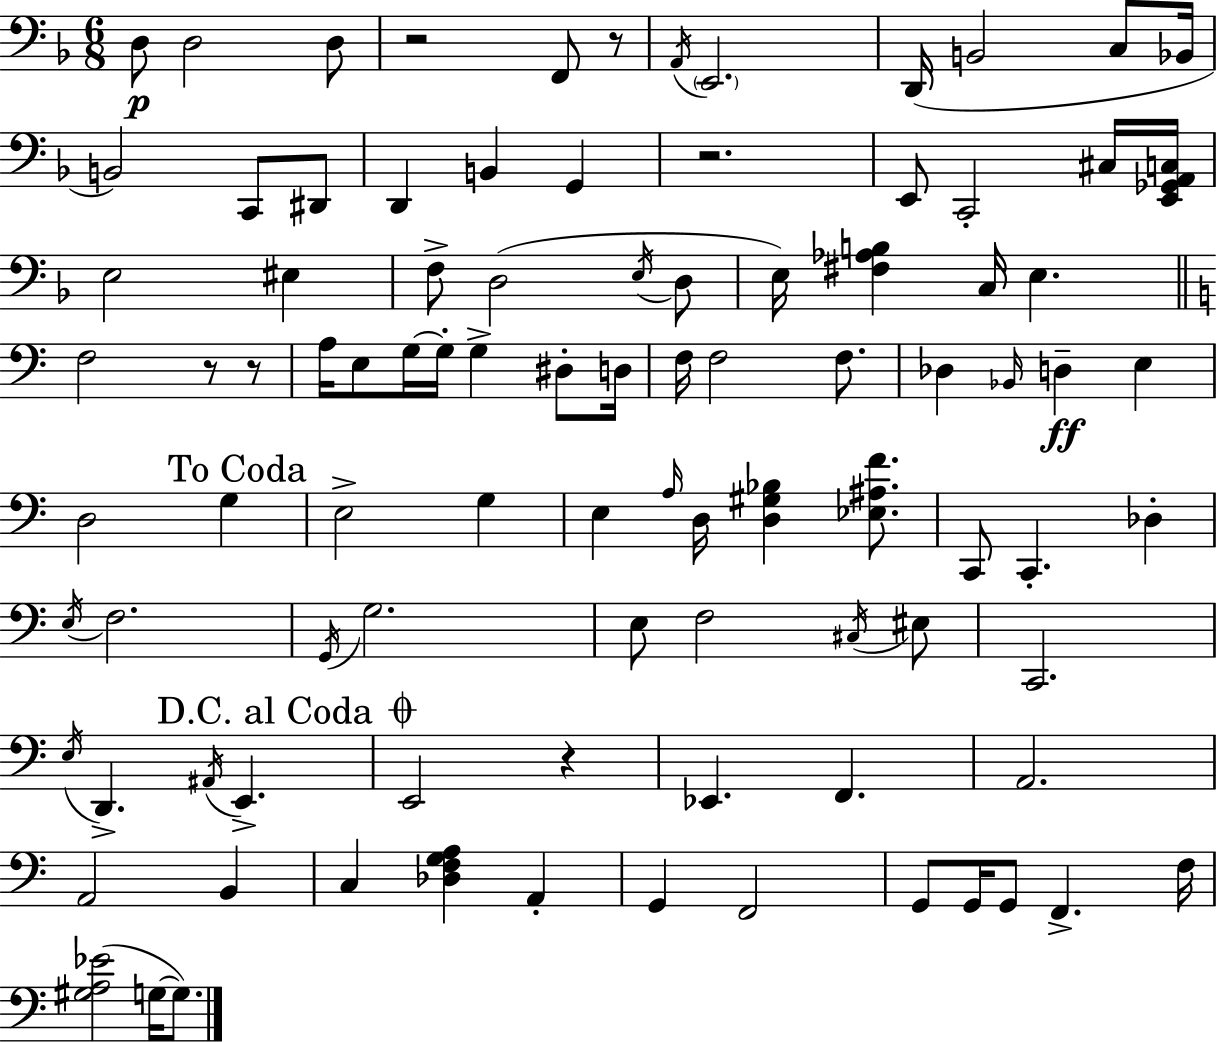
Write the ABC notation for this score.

X:1
T:
M:6/8
L:1/8
K:F clef=bass
!p!D, D,4 D, | z4 F,, z | {/A,,/2} E,,6 | (D,,/2 =B,,4 C, _B,,/2 |
=B,,4) C,, ^D,, | D,,2 =B,,2 G,,2 | z6 | E,, .C,,4 ^C,/2 [E,,_G,,A,,=C,]/2 |
E,4 ^E,2 | !accent!F, (D,4 {/E,/2} D, | E,/2) [^F,_A,=B,]2 C,/2 E,3 ||
K:C clef=bass
F,4 z z | A,/2 E, G,/2- .G,/2 !accent!G,2 .^D, =D,/2 | F,/2 F,4 F,3/2 | _D,2 {_B,,/2} !ff!!tenuto!=D,2 E,2 |
D,4 G,2 "^To Coda"| !accent!E,4 G,2 | E,2 {A,/2} D,/2 [D,^G,_B,]2 [_E,^A,F]3/2 | C,, .C,,3 ._D,2 |
{/E,/2} F,6 | {/G,,/2} G,6 | E, F,4 {/^C,/2} ^E, | C,,6 |
{/E,/2} !accent!D,,3 {/^A,,/2} !accent!E,,3 "^D.C. al Coda"| !coda!E,,4 z2 | _E,,3 F,,3 | A,,6 |
A,,4 B,,2 | C,2 [_D,F,G,A,]2 .A,,2 | G,,2 F,,4 | G,, G,,/2 G,, !accent!F,,3 F,/2 |
([^G,A,_E]4 =G,/2- =G,3/2) |]